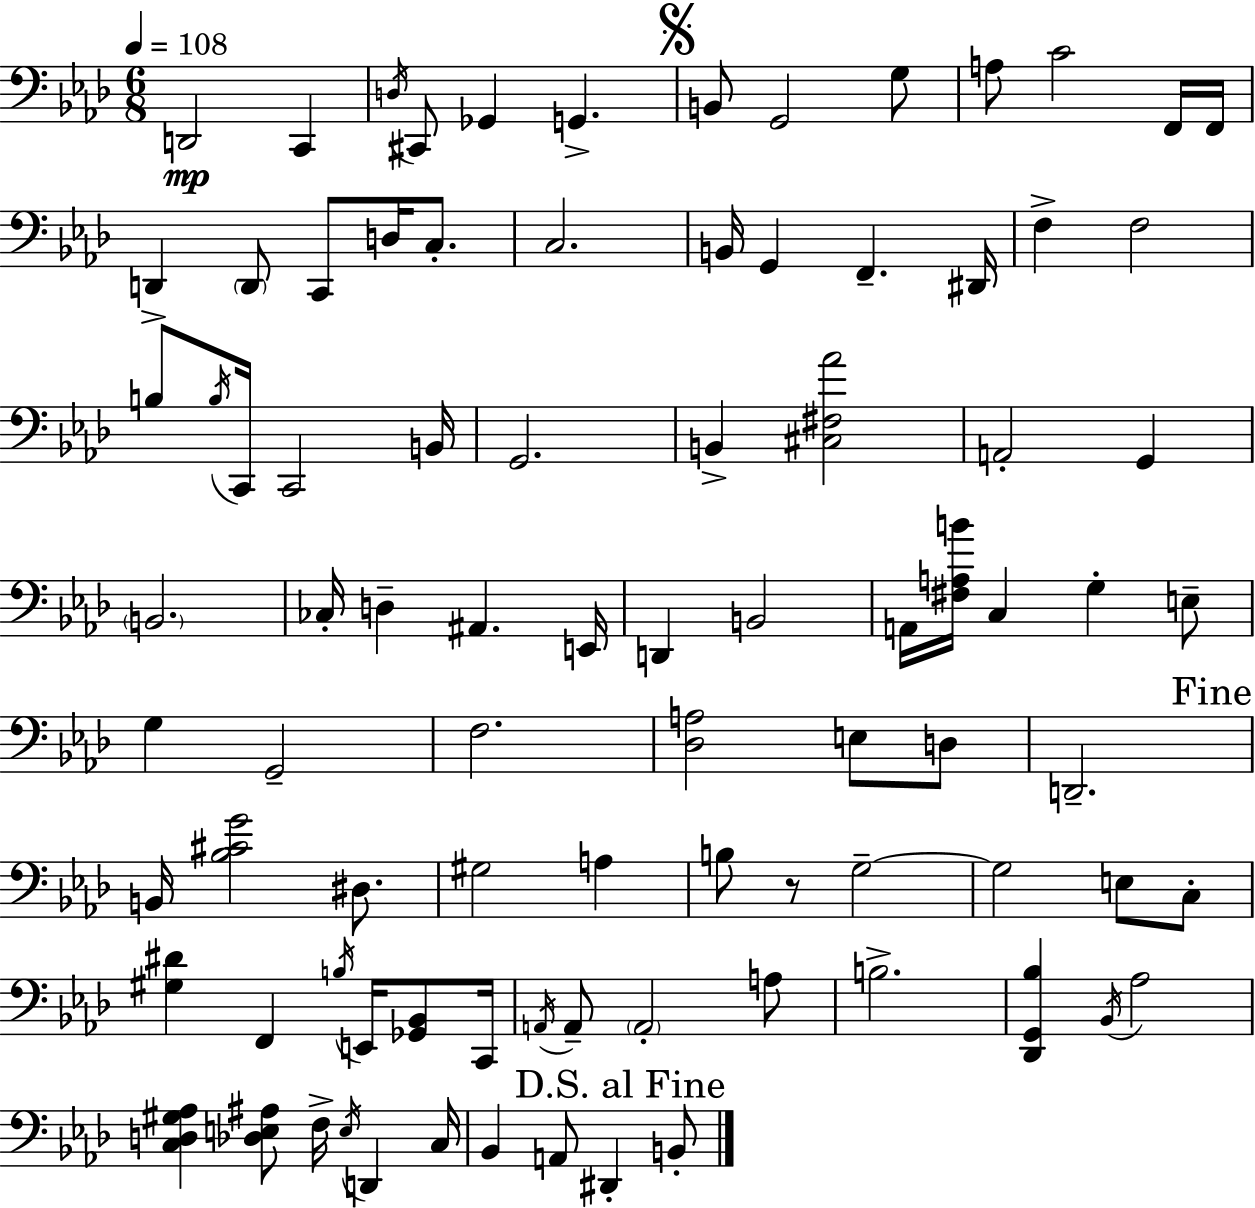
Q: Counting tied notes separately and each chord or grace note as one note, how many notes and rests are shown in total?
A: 89